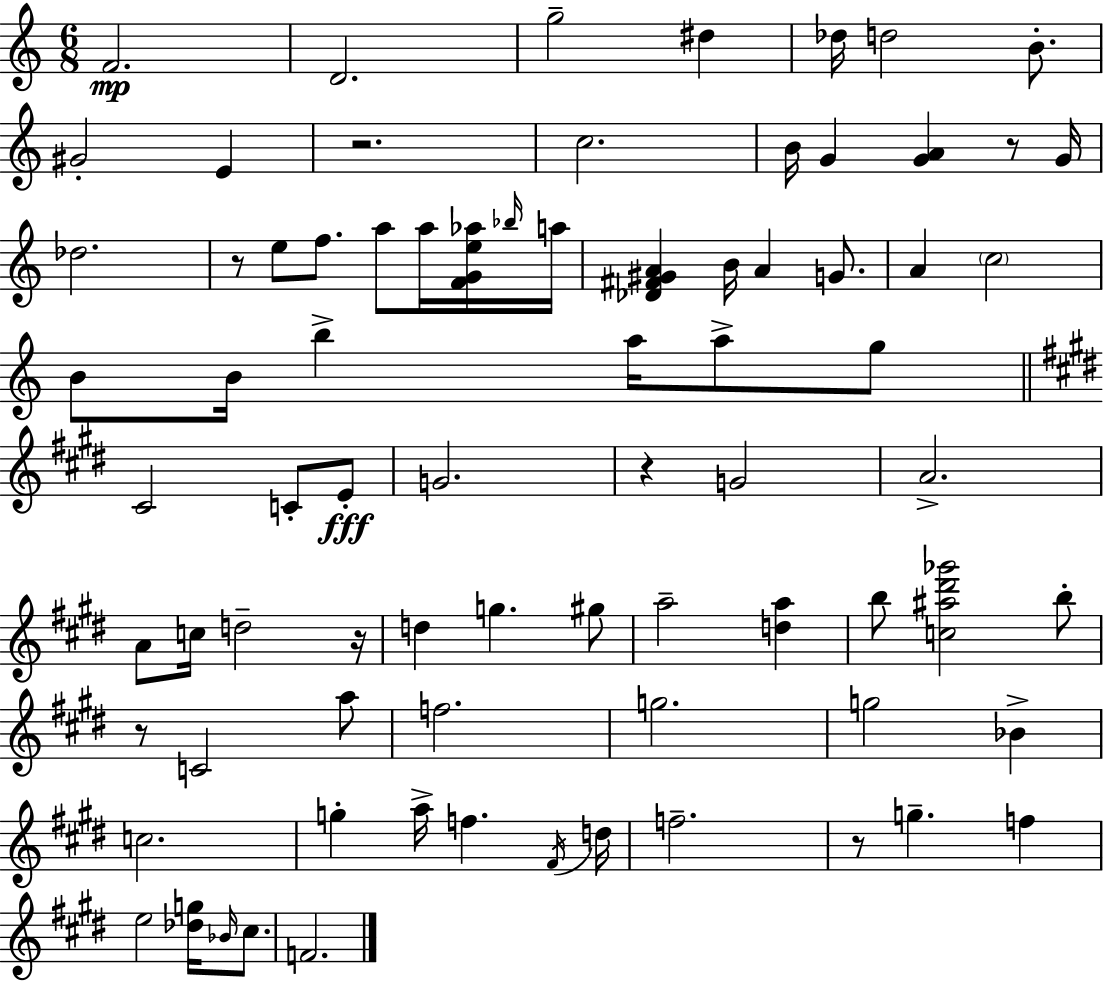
F4/h. D4/h. G5/h D#5/q Db5/s D5/h B4/e. G#4/h E4/q R/h. C5/h. B4/s G4/q [G4,A4]/q R/e G4/s Db5/h. R/e E5/e F5/e. A5/e A5/s [F4,G4,E5,Ab5]/s {Bb5/s} A5/s [Db4,F#4,G#4,A4]/q B4/s A4/q G4/e. A4/q C5/h B4/e B4/s B5/q A5/s A5/e G5/e C#4/h C4/e E4/e G4/h. R/q G4/h A4/h. A4/e C5/s D5/h R/s D5/q G5/q. G#5/e A5/h [D5,A5]/q B5/e [C5,A#5,D#6,Gb6]/h B5/e R/e C4/h A5/e F5/h. G5/h. G5/h Bb4/q C5/h. G5/q A5/s F5/q. {F#4/s} D5/s F5/h. R/e G5/q. F5/q E5/h [Db5,G5]/s {Bb4/s} C#5/e. F4/h.